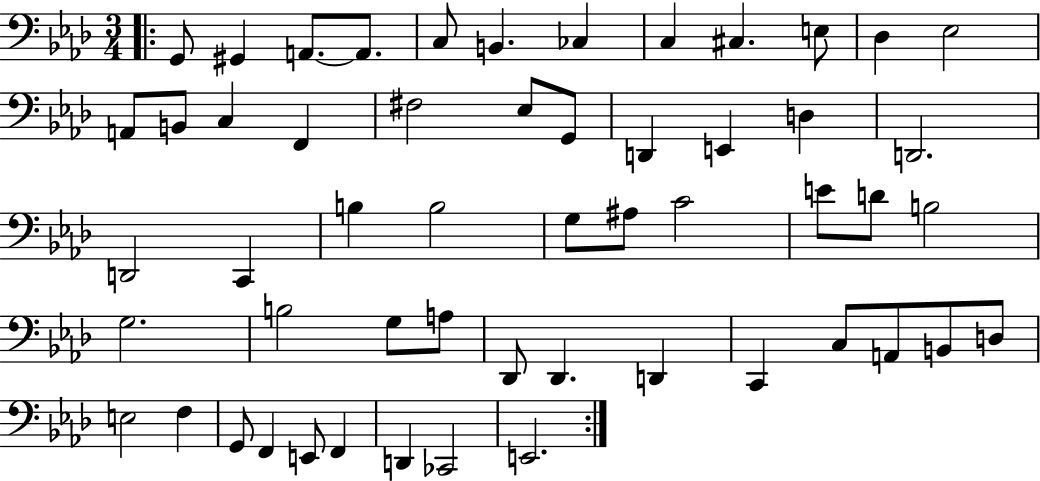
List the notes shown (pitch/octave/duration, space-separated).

G2/e G#2/q A2/e. A2/e. C3/e B2/q. Cb3/q C3/q C#3/q. E3/e Db3/q Eb3/h A2/e B2/e C3/q F2/q F#3/h Eb3/e G2/e D2/q E2/q D3/q D2/h. D2/h C2/q B3/q B3/h G3/e A#3/e C4/h E4/e D4/e B3/h G3/h. B3/h G3/e A3/e Db2/e Db2/q. D2/q C2/q C3/e A2/e B2/e D3/e E3/h F3/q G2/e F2/q E2/e F2/q D2/q Cb2/h E2/h.